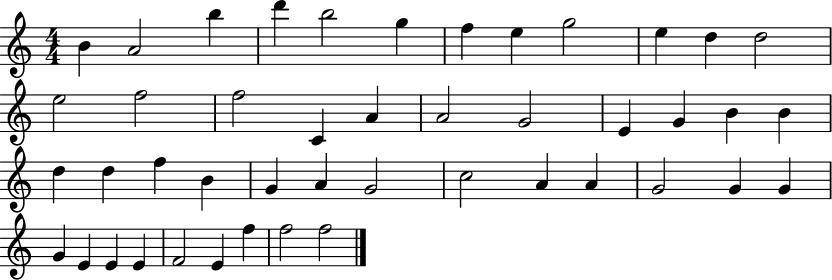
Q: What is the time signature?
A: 4/4